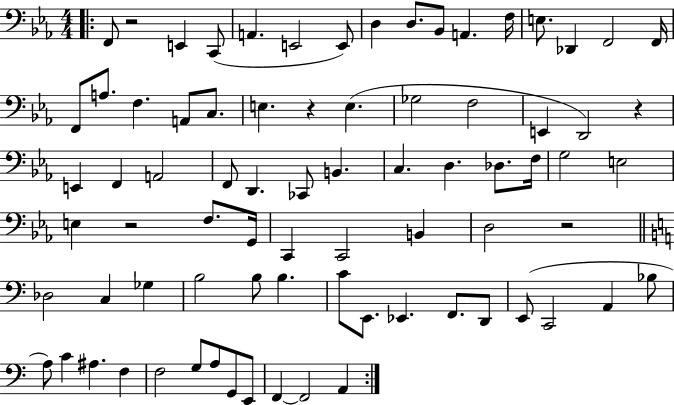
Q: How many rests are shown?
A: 5